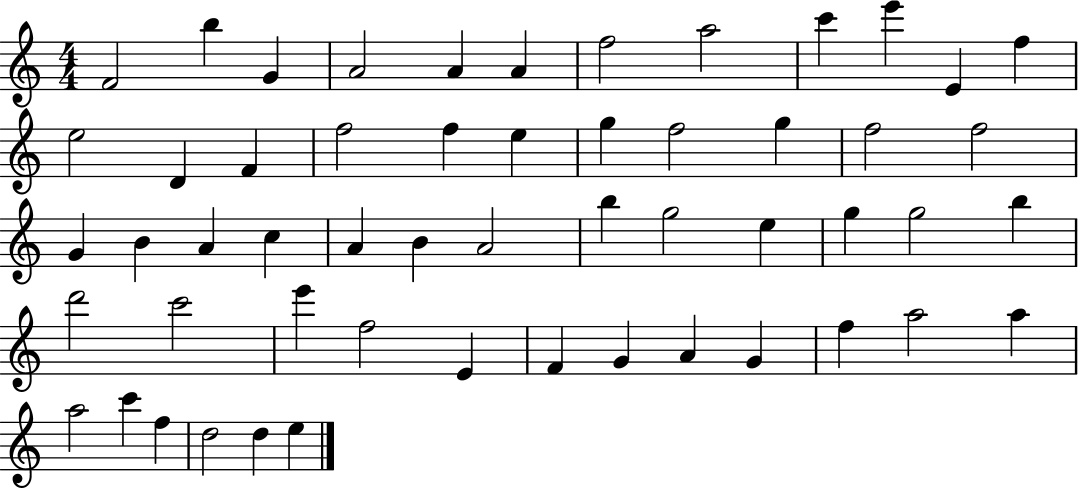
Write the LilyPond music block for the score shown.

{
  \clef treble
  \numericTimeSignature
  \time 4/4
  \key c \major
  f'2 b''4 g'4 | a'2 a'4 a'4 | f''2 a''2 | c'''4 e'''4 e'4 f''4 | \break e''2 d'4 f'4 | f''2 f''4 e''4 | g''4 f''2 g''4 | f''2 f''2 | \break g'4 b'4 a'4 c''4 | a'4 b'4 a'2 | b''4 g''2 e''4 | g''4 g''2 b''4 | \break d'''2 c'''2 | e'''4 f''2 e'4 | f'4 g'4 a'4 g'4 | f''4 a''2 a''4 | \break a''2 c'''4 f''4 | d''2 d''4 e''4 | \bar "|."
}